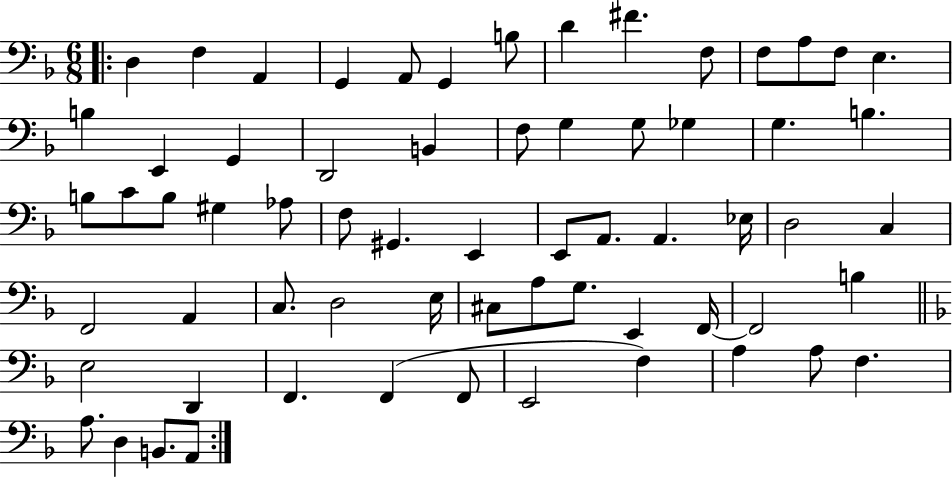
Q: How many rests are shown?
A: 0